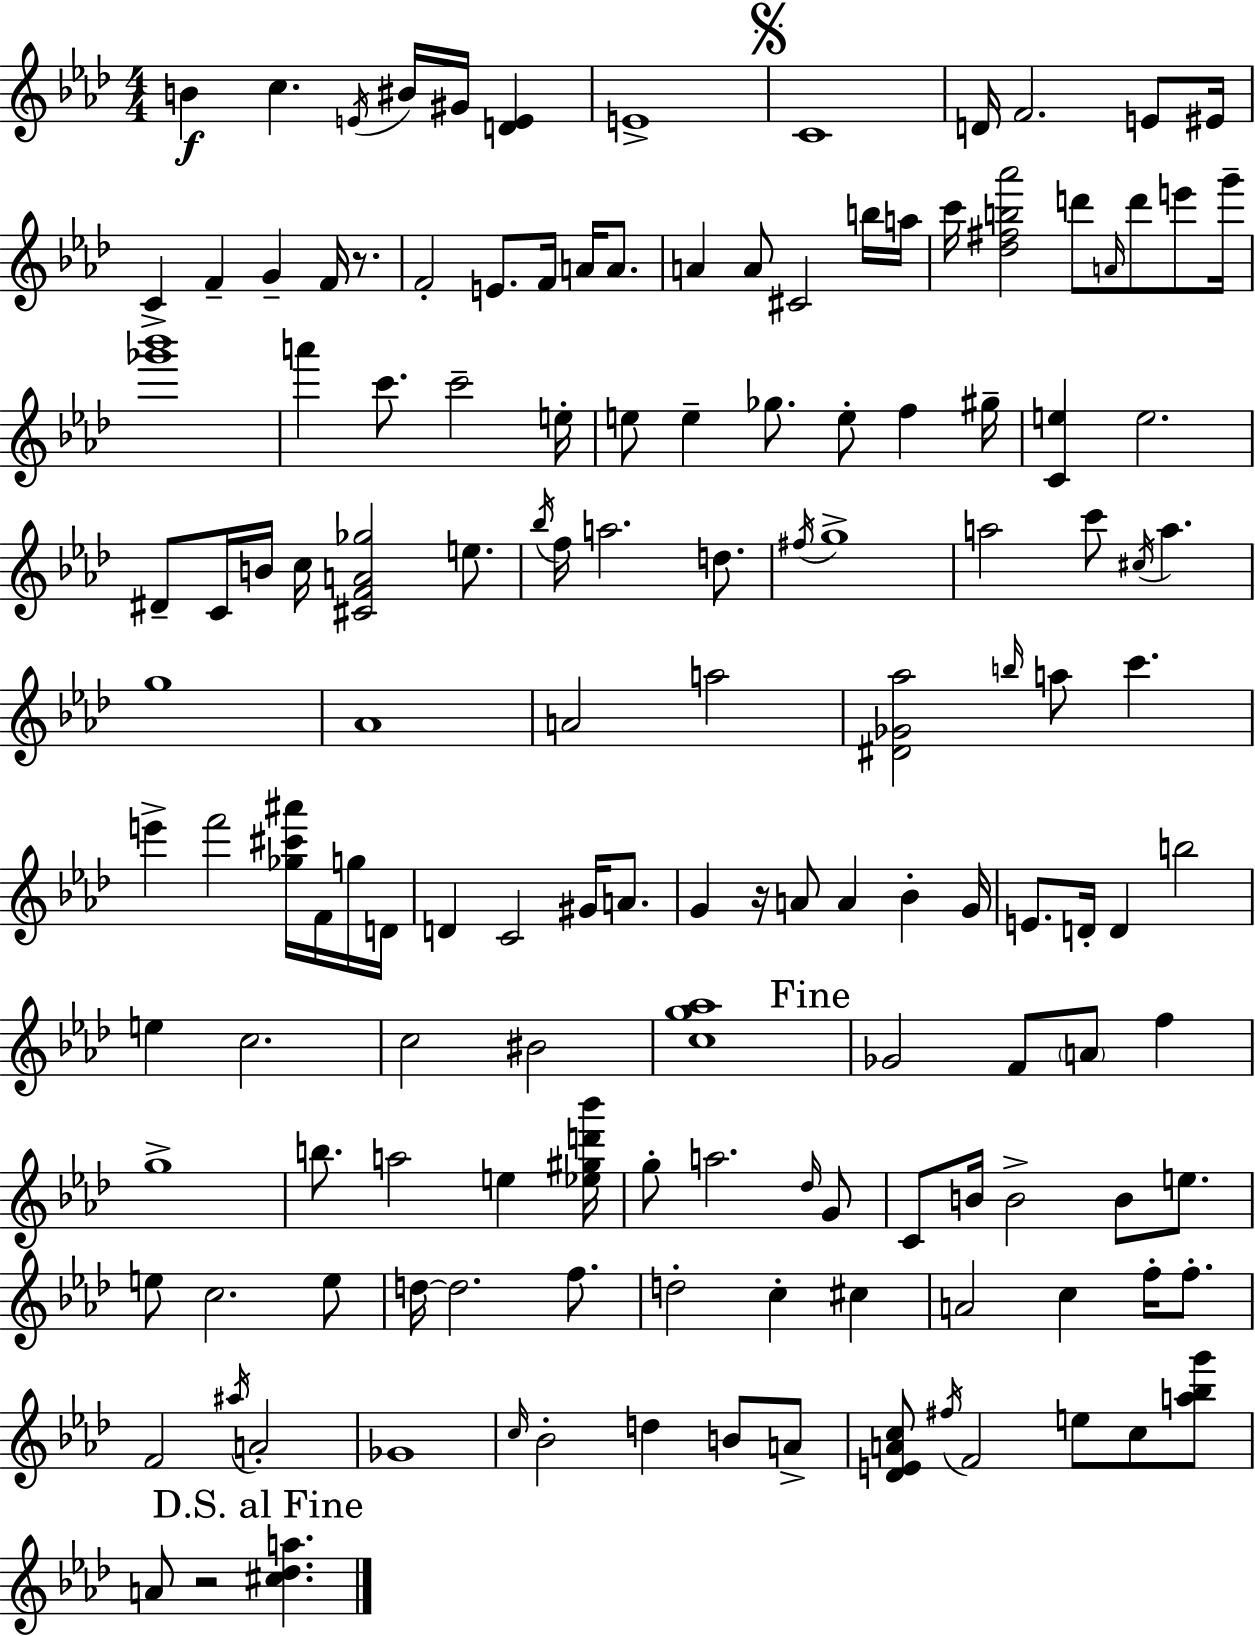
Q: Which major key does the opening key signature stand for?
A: Ab major